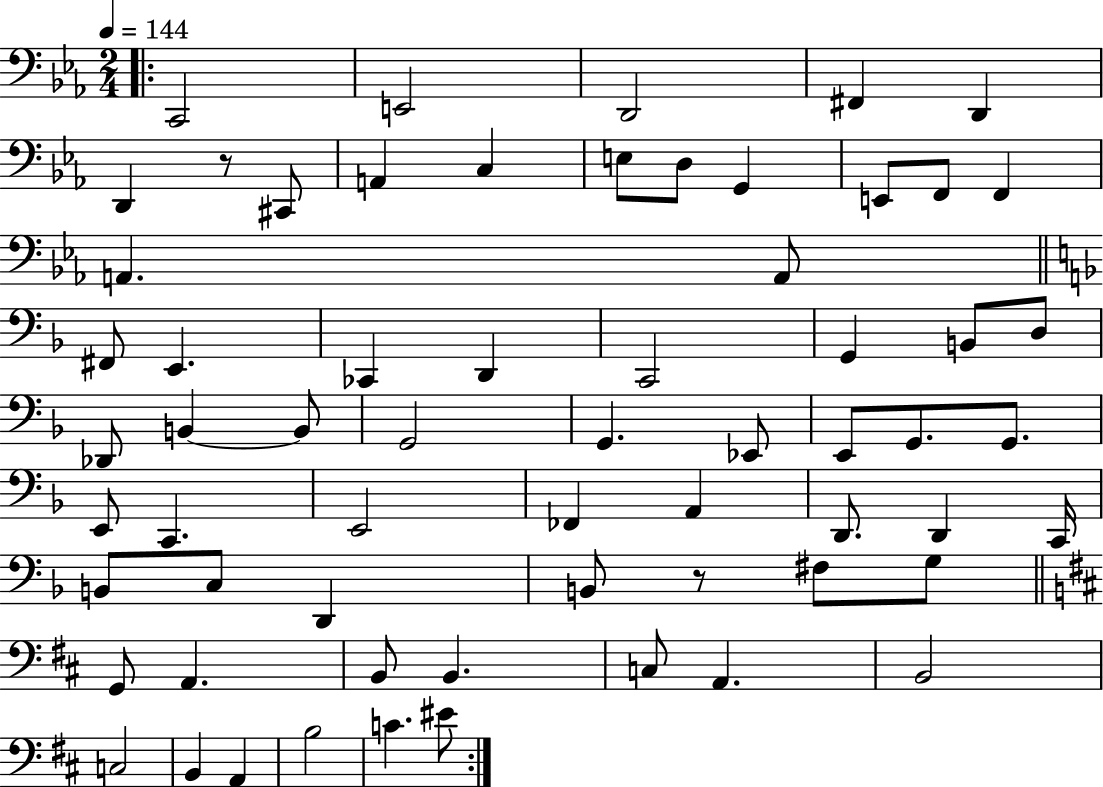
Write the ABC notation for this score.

X:1
T:
M:2/4
L:1/8
Q:1/4=144
K:Eb clef=bass
|: C,,4 | =E,,4 | D,,4 | ^F,,2 D,,2 |
D,,2 z ^C,, | =A,,2 C,2 | =E, D, G,,2 | =E,, F,, F,,2 |
=A,,3 =A,, ||
K:F clef=bass
^F,, E,,3 | _C,,2 D,,2 | C,,4 | G,,2 =B,, D, |
_D,, =B,,2- =B,, | G,,4 | G,,3 _E,, | E,, G,,3/2 G,,3/2 |
E,, C,,3 | E,,4 | _F,,2 A,,2 | D,,3/2 D,,2 C,,/2 |
=B,, C, D,,2 | =B,, z ^F, G, ||
K:Bm clef=bass
G,, A,,3 | B,, B,,3 | =C, A,,3 | B,,4 |
=C,4 | B,,2 A,,2 | B,4 | =C3 ^E :|